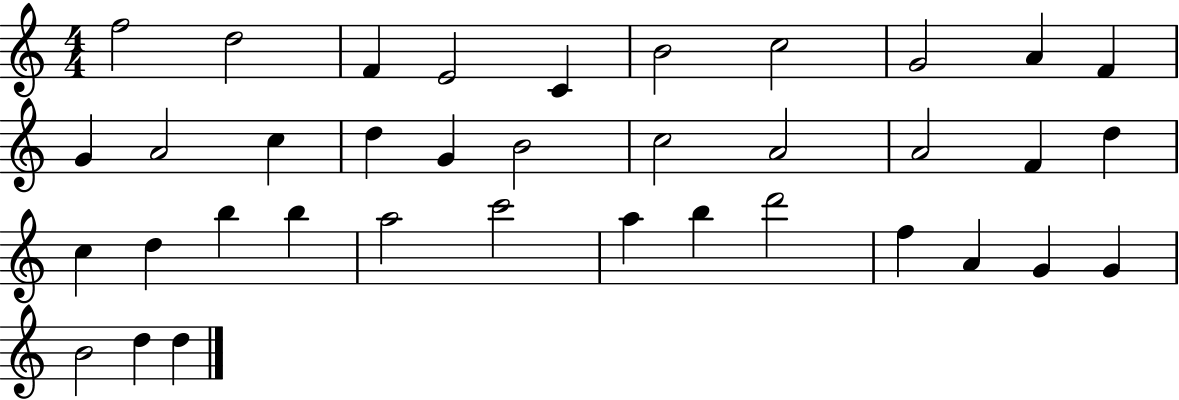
F5/h D5/h F4/q E4/h C4/q B4/h C5/h G4/h A4/q F4/q G4/q A4/h C5/q D5/q G4/q B4/h C5/h A4/h A4/h F4/q D5/q C5/q D5/q B5/q B5/q A5/h C6/h A5/q B5/q D6/h F5/q A4/q G4/q G4/q B4/h D5/q D5/q